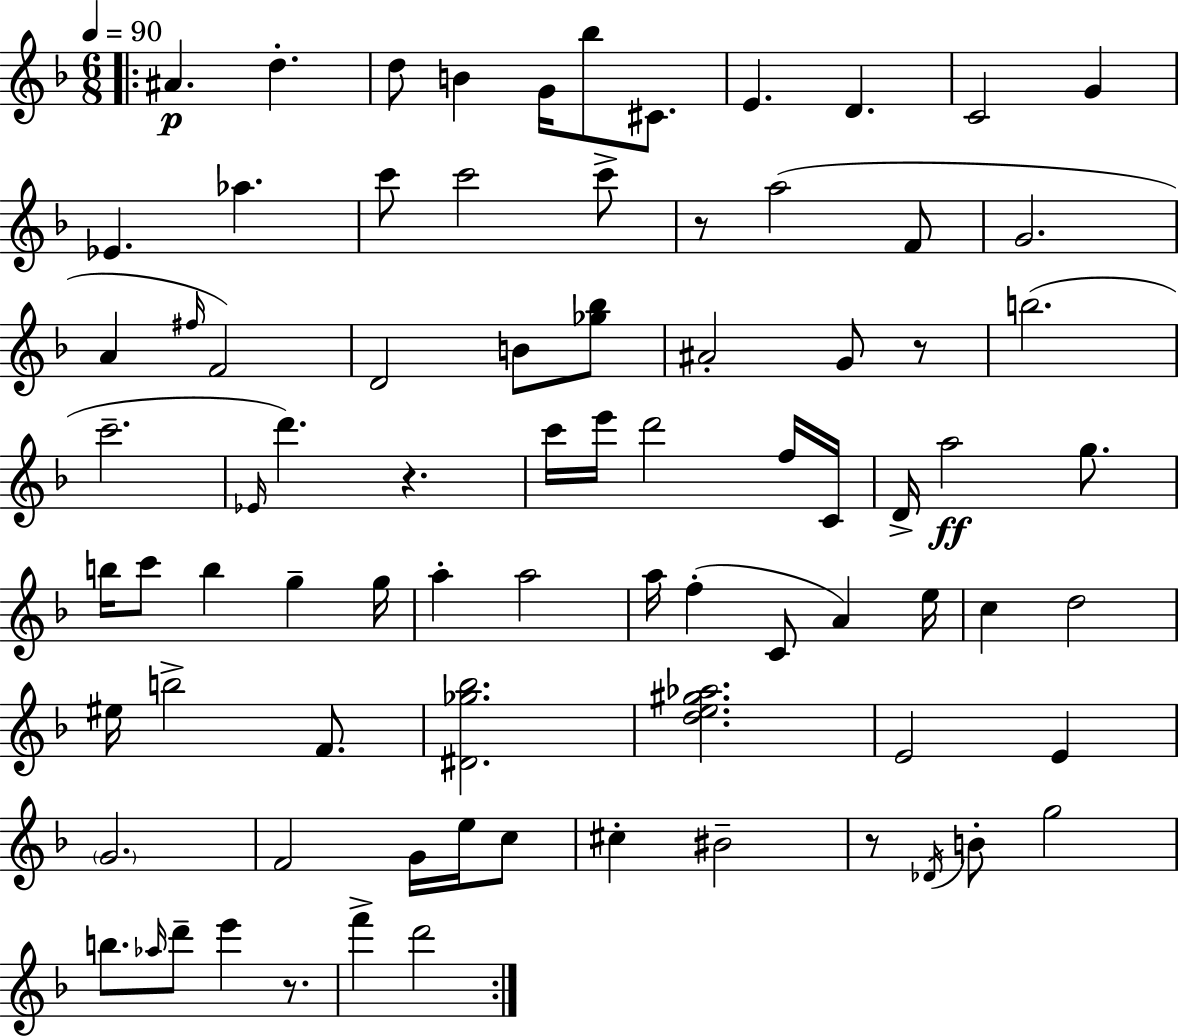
X:1
T:
M:6/8
L:1/8
Q:1/4=90
K:F
|: !p!^A3 .d3 | d =B2 G/2 _b ^C3/2 | E3 D3 | C4 G2 |
_E3 _a3 | c' c'4 !accent!c' | z (a4 F | G6 |
A2 {^f/2} =F4) | D4 =B [_g_b] | .^A4 G z | (=b6 |
!tenuto!c'6 | {_E/2} d'3) z3 | c'/2 e'/2 d'4 f/2 C/2 | !accent!D/2 !ff!a4 g3/2 |
=b/2 c' =b2 !tenuto!g2 g/2 | .a2 a4 | a/2 (.f2 C A2) e/2 | c2 d4 |
^e/2 !accent!=b4 F3/2 | [^D_gb]6 | [de^g_a]6 | E4 E2 |
G6 | F4 G/2 e/2 c | .^c2 !tenuto!^B4 | z {/_D/2} .=B g4 |
=b3/2 {_a/2} !tenuto!d' e'2 z3/2 | !accent!f'2 d'4 :|